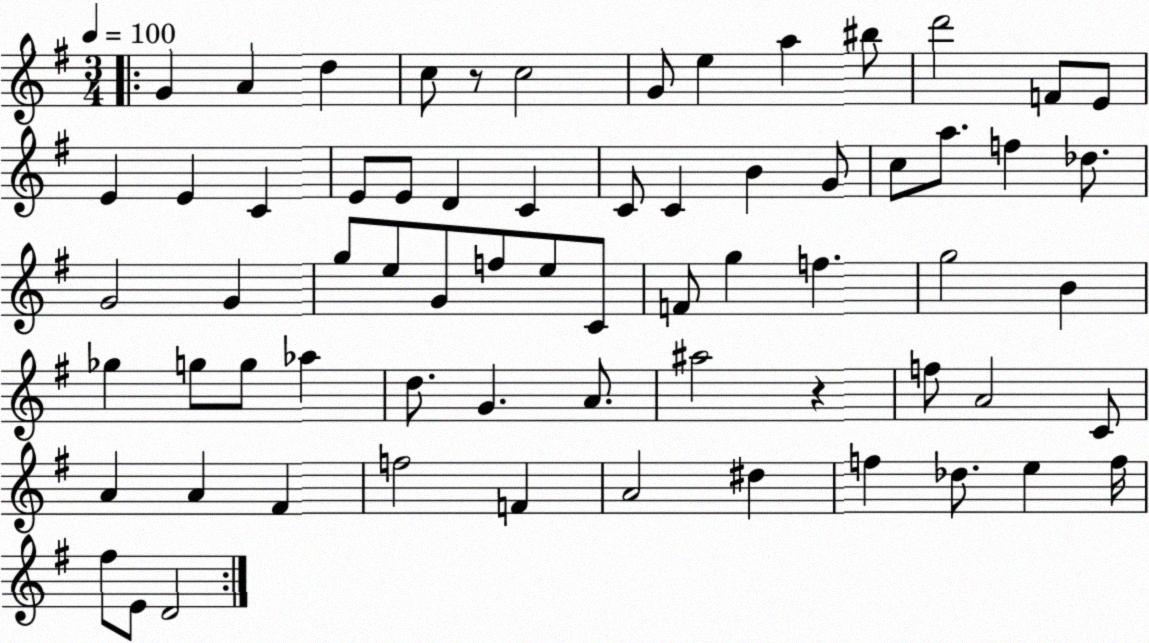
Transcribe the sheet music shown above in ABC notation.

X:1
T:
M:3/4
L:1/8
Q:1/4=100
K:G
|: G2 A2 d2 | c z c4 | G e2 a2 ^b | d'4 =F E |
E2 E2 C2 | E E D2 C2 | C C2 B2 G | c a3/2 =f2 _d3/2 |
G4 G2 | g e G =f e C | =F g2 =f3 | g4 B2 |
_g2 =g =g _a2 | d3/2 G3 A3/2 | ^a4 z2 | =f A4 C |
A2 A2 F2 | =f4 =F2 | A4 ^d2 | =f2 _d3/2 e2 =f/2 |
f E D4 :|